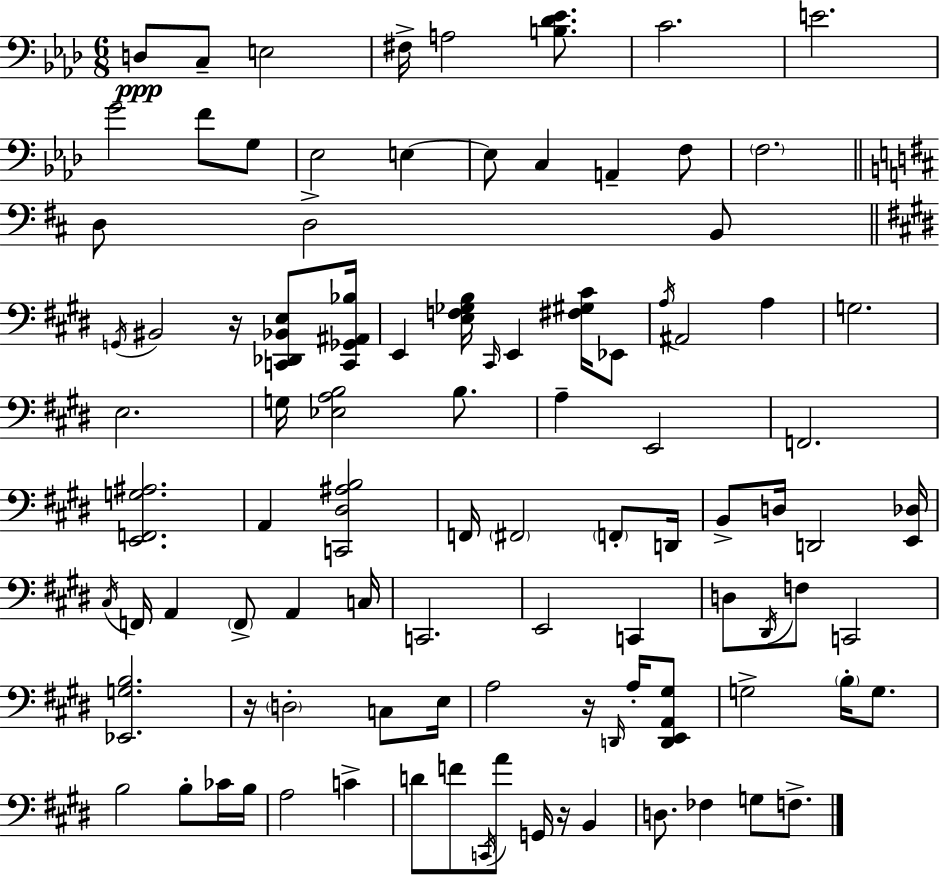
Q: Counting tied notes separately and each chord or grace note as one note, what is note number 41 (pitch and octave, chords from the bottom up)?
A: E2